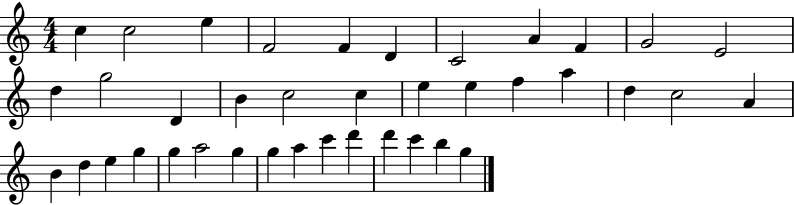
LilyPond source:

{
  \clef treble
  \numericTimeSignature
  \time 4/4
  \key c \major
  c''4 c''2 e''4 | f'2 f'4 d'4 | c'2 a'4 f'4 | g'2 e'2 | \break d''4 g''2 d'4 | b'4 c''2 c''4 | e''4 e''4 f''4 a''4 | d''4 c''2 a'4 | \break b'4 d''4 e''4 g''4 | g''4 a''2 g''4 | g''4 a''4 c'''4 d'''4 | d'''4 c'''4 b''4 g''4 | \break \bar "|."
}